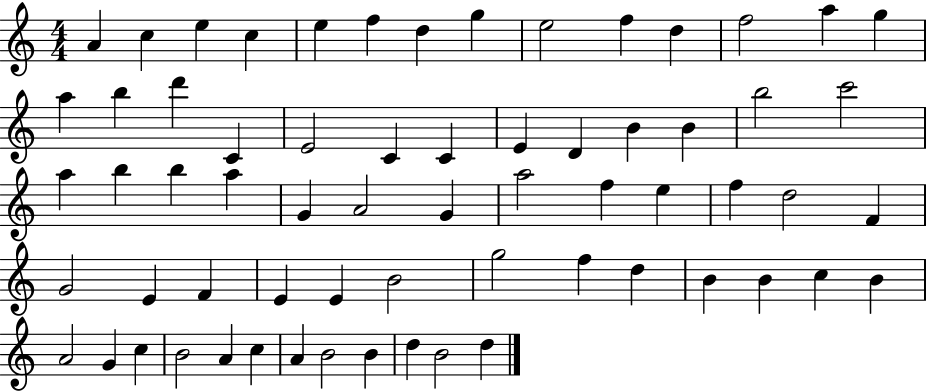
A4/q C5/q E5/q C5/q E5/q F5/q D5/q G5/q E5/h F5/q D5/q F5/h A5/q G5/q A5/q B5/q D6/q C4/q E4/h C4/q C4/q E4/q D4/q B4/q B4/q B5/h C6/h A5/q B5/q B5/q A5/q G4/q A4/h G4/q A5/h F5/q E5/q F5/q D5/h F4/q G4/h E4/q F4/q E4/q E4/q B4/h G5/h F5/q D5/q B4/q B4/q C5/q B4/q A4/h G4/q C5/q B4/h A4/q C5/q A4/q B4/h B4/q D5/q B4/h D5/q